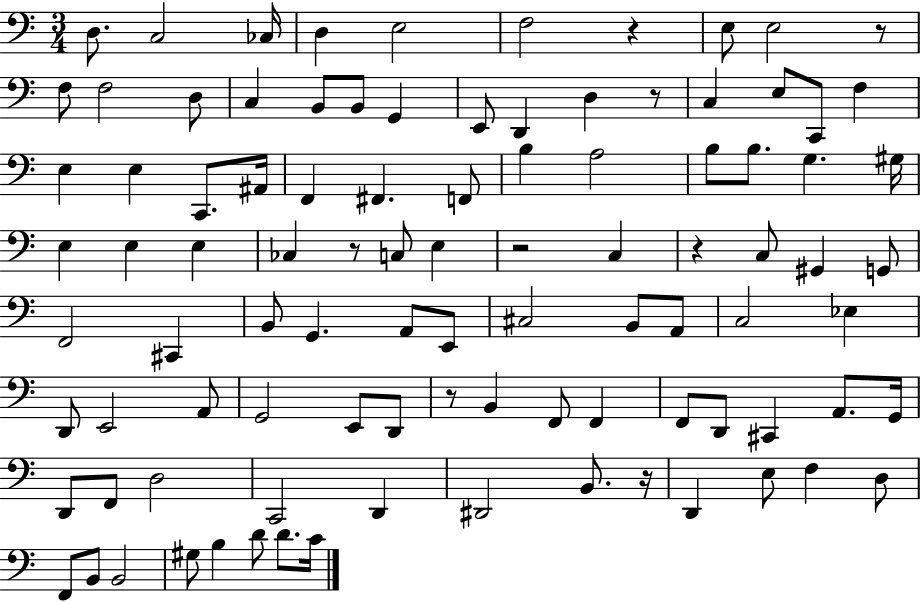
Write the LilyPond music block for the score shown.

{
  \clef bass
  \numericTimeSignature
  \time 3/4
  \key c \major
  d8. c2 ces16 | d4 e2 | f2 r4 | e8 e2 r8 | \break f8 f2 d8 | c4 b,8 b,8 g,4 | e,8 d,4 d4 r8 | c4 e8 c,8 f4 | \break e4 e4 c,8. ais,16 | f,4 fis,4. f,8 | b4 a2 | b8 b8. g4. gis16 | \break e4 e4 e4 | ces4 r8 c8 e4 | r2 c4 | r4 c8 gis,4 g,8 | \break f,2 cis,4 | b,8 g,4. a,8 e,8 | cis2 b,8 a,8 | c2 ees4 | \break d,8 e,2 a,8 | g,2 e,8 d,8 | r8 b,4 f,8 f,4 | f,8 d,8 cis,4 a,8. g,16 | \break d,8 f,8 d2 | c,2 d,4 | dis,2 b,8. r16 | d,4 e8 f4 d8 | \break f,8 b,8 b,2 | gis8 b4 d'8 d'8. c'16 | \bar "|."
}